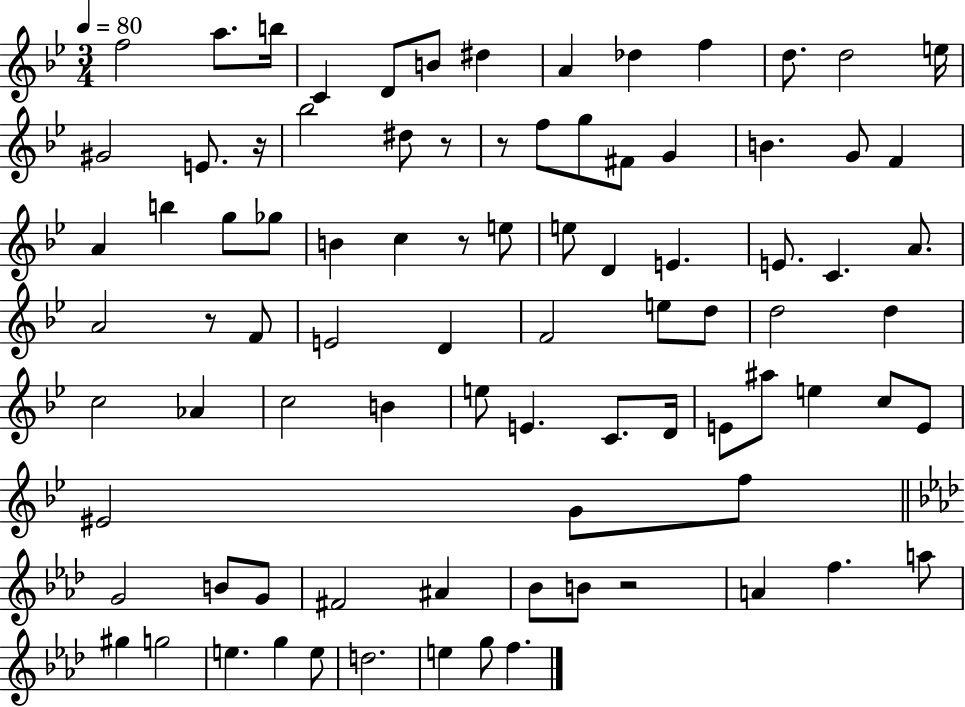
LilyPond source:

{
  \clef treble
  \numericTimeSignature
  \time 3/4
  \key bes \major
  \tempo 4 = 80
  f''2 a''8. b''16 | c'4 d'8 b'8 dis''4 | a'4 des''4 f''4 | d''8. d''2 e''16 | \break gis'2 e'8. r16 | bes''2 dis''8 r8 | r8 f''8 g''8 fis'8 g'4 | b'4. g'8 f'4 | \break a'4 b''4 g''8 ges''8 | b'4 c''4 r8 e''8 | e''8 d'4 e'4. | e'8. c'4. a'8. | \break a'2 r8 f'8 | e'2 d'4 | f'2 e''8 d''8 | d''2 d''4 | \break c''2 aes'4 | c''2 b'4 | e''8 e'4. c'8. d'16 | e'8 ais''8 e''4 c''8 e'8 | \break eis'2 g'8 f''8 | \bar "||" \break \key f \minor g'2 b'8 g'8 | fis'2 ais'4 | bes'8 b'8 r2 | a'4 f''4. a''8 | \break gis''4 g''2 | e''4. g''4 e''8 | d''2. | e''4 g''8 f''4. | \break \bar "|."
}